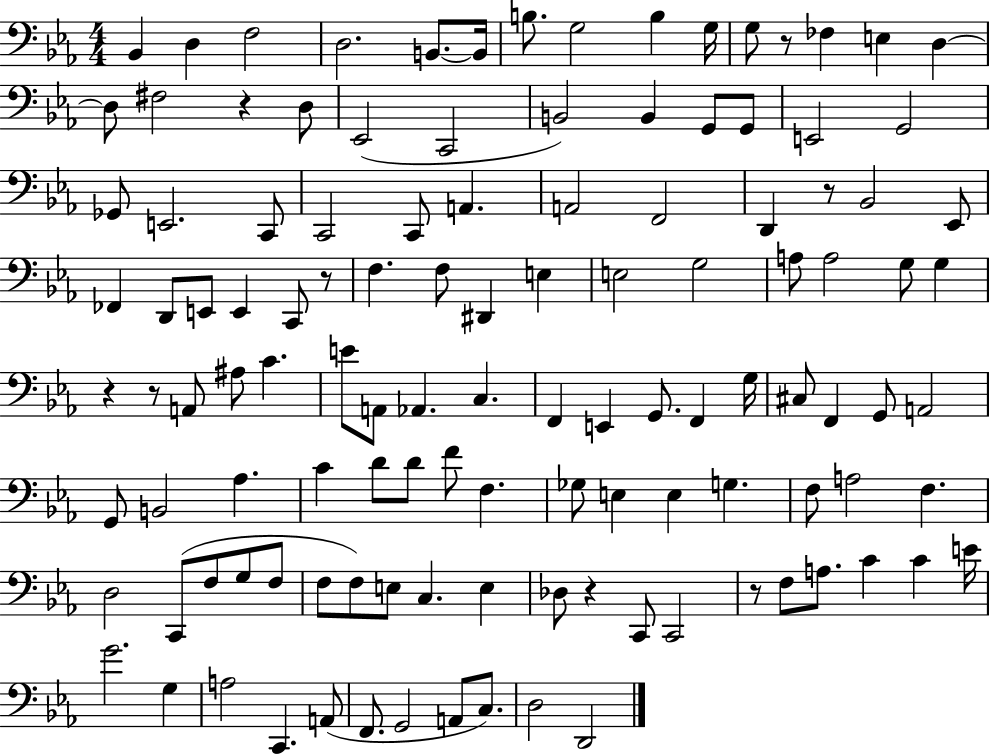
Bb2/q D3/q F3/h D3/h. B2/e. B2/s B3/e. G3/h B3/q G3/s G3/e R/e Fb3/q E3/q D3/q D3/e F#3/h R/q D3/e Eb2/h C2/h B2/h B2/q G2/e G2/e E2/h G2/h Gb2/e E2/h. C2/e C2/h C2/e A2/q. A2/h F2/h D2/q R/e Bb2/h Eb2/e Fb2/q D2/e E2/e E2/q C2/e R/e F3/q. F3/e D#2/q E3/q E3/h G3/h A3/e A3/h G3/e G3/q R/q R/e A2/e A#3/e C4/q. E4/e A2/e Ab2/q. C3/q. F2/q E2/q G2/e. F2/q G3/s C#3/e F2/q G2/e A2/h G2/e B2/h Ab3/q. C4/q D4/e D4/e F4/e F3/q. Gb3/e E3/q E3/q G3/q. F3/e A3/h F3/q. D3/h C2/e F3/e G3/e F3/e F3/e F3/e E3/e C3/q. E3/q Db3/e R/q C2/e C2/h R/e F3/e A3/e. C4/q C4/q E4/s G4/h. G3/q A3/h C2/q. A2/e F2/e. G2/h A2/e C3/e. D3/h D2/h